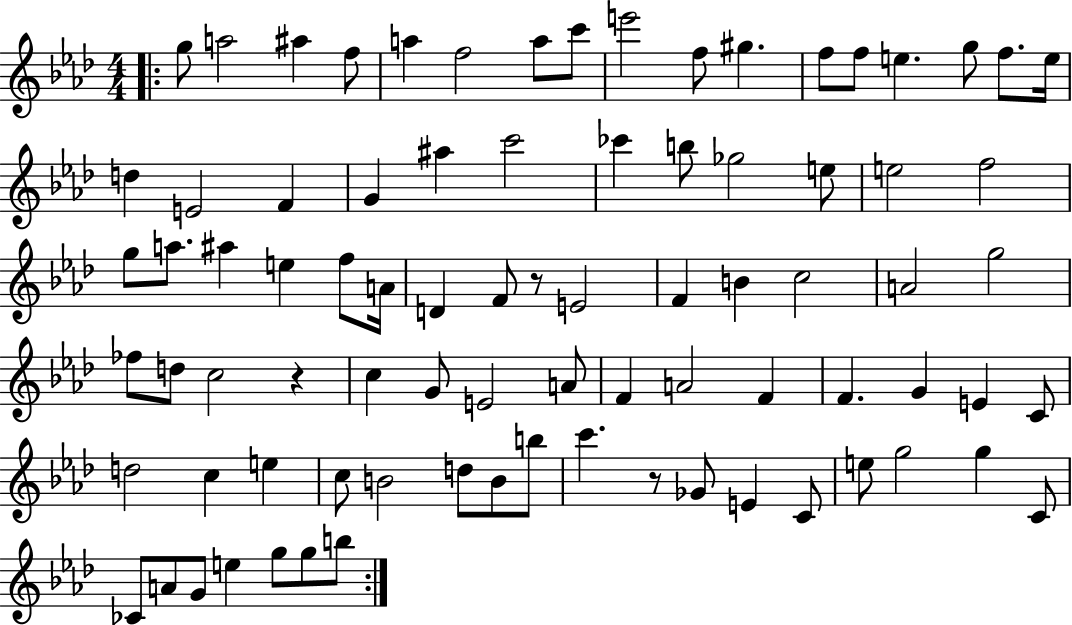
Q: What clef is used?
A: treble